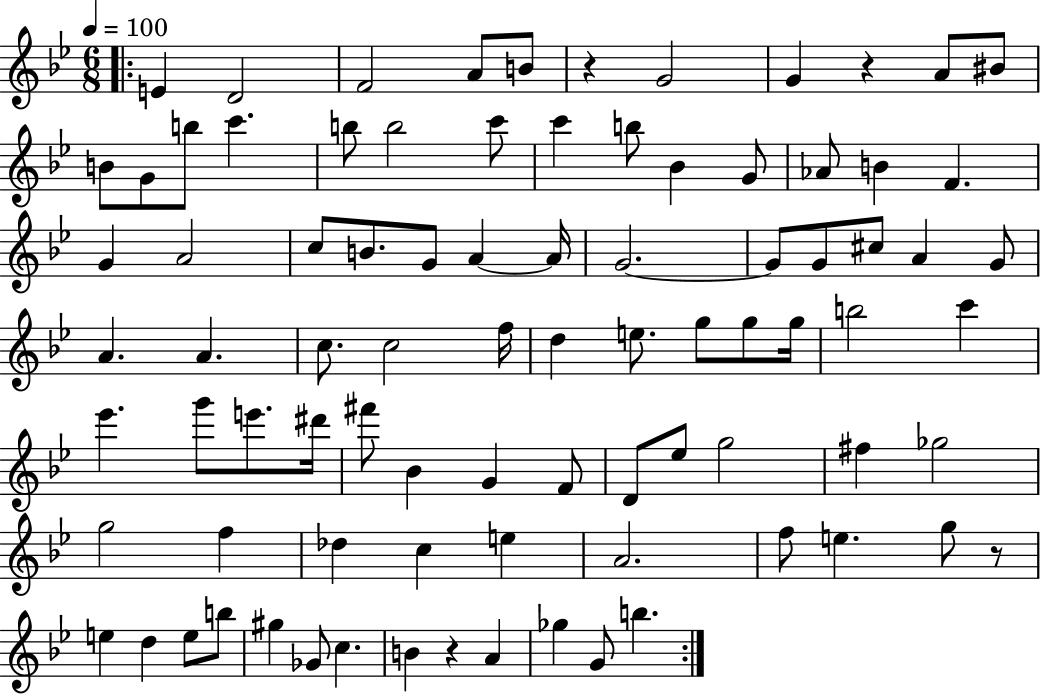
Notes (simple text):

E4/q D4/h F4/h A4/e B4/e R/q G4/h G4/q R/q A4/e B#4/e B4/e G4/e B5/e C6/q. B5/e B5/h C6/e C6/q B5/e Bb4/q G4/e Ab4/e B4/q F4/q. G4/q A4/h C5/e B4/e. G4/e A4/q A4/s G4/h. G4/e G4/e C#5/e A4/q G4/e A4/q. A4/q. C5/e. C5/h F5/s D5/q E5/e. G5/e G5/e G5/s B5/h C6/q Eb6/q. G6/e E6/e. D#6/s F#6/e Bb4/q G4/q F4/e D4/e Eb5/e G5/h F#5/q Gb5/h G5/h F5/q Db5/q C5/q E5/q A4/h. F5/e E5/q. G5/e R/e E5/q D5/q E5/e B5/e G#5/q Gb4/e C5/q. B4/q R/q A4/q Gb5/q G4/e B5/q.